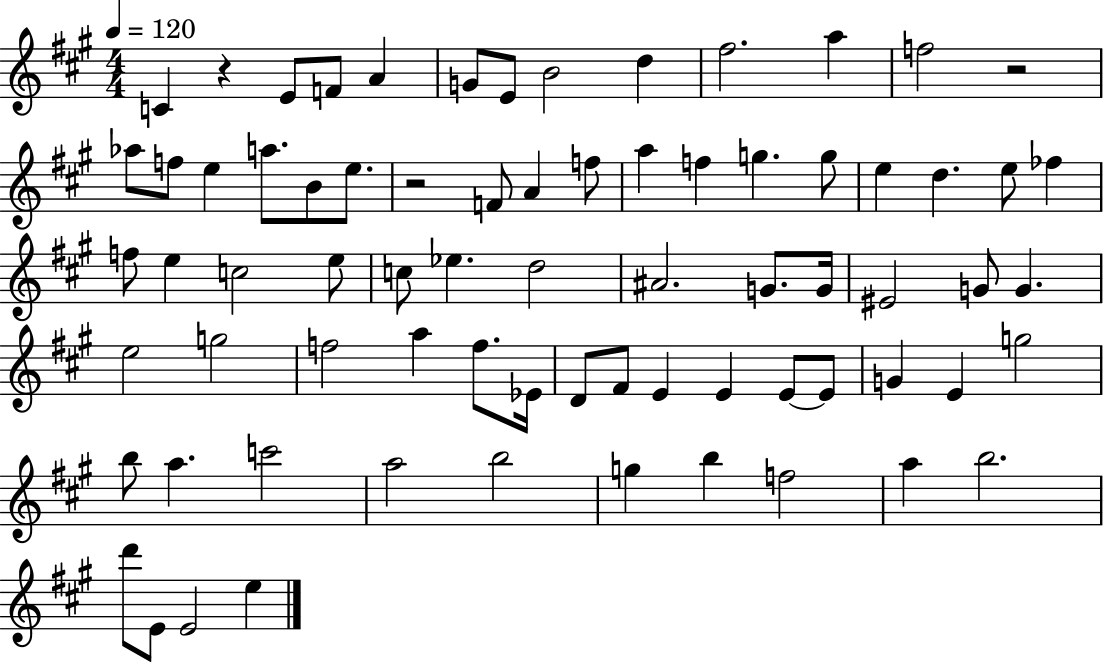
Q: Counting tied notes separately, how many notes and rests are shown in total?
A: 73